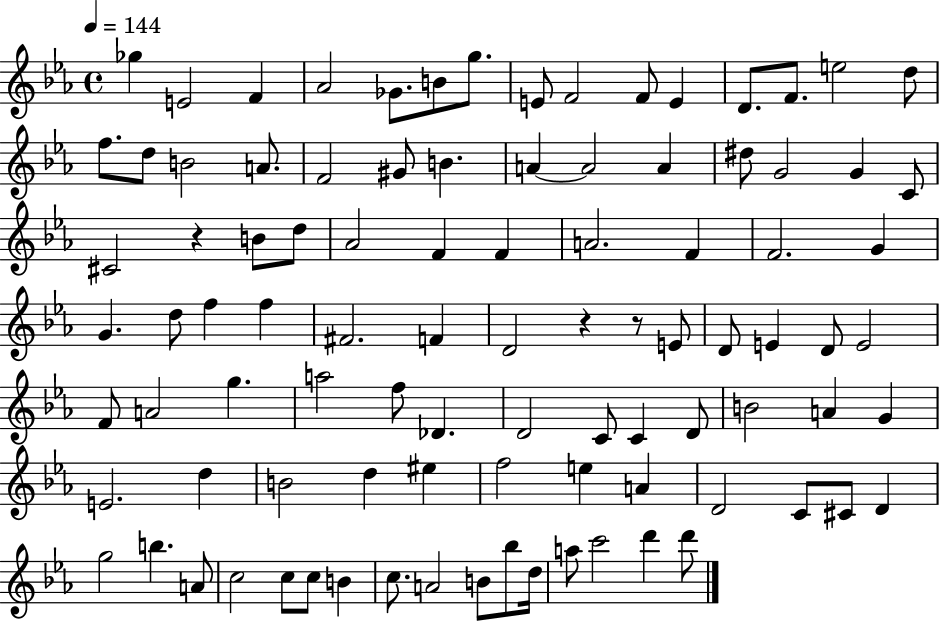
{
  \clef treble
  \time 4/4
  \defaultTimeSignature
  \key ees \major
  \tempo 4 = 144
  ges''4 e'2 f'4 | aes'2 ges'8. b'8 g''8. | e'8 f'2 f'8 e'4 | d'8. f'8. e''2 d''8 | \break f''8. d''8 b'2 a'8. | f'2 gis'8 b'4. | a'4~ a'2 a'4 | dis''8 g'2 g'4 c'8 | \break cis'2 r4 b'8 d''8 | aes'2 f'4 f'4 | a'2. f'4 | f'2. g'4 | \break g'4. d''8 f''4 f''4 | fis'2. f'4 | d'2 r4 r8 e'8 | d'8 e'4 d'8 e'2 | \break f'8 a'2 g''4. | a''2 f''8 des'4. | d'2 c'8 c'4 d'8 | b'2 a'4 g'4 | \break e'2. d''4 | b'2 d''4 eis''4 | f''2 e''4 a'4 | d'2 c'8 cis'8 d'4 | \break g''2 b''4. a'8 | c''2 c''8 c''8 b'4 | c''8. a'2 b'8 bes''8 d''16 | a''8 c'''2 d'''4 d'''8 | \break \bar "|."
}